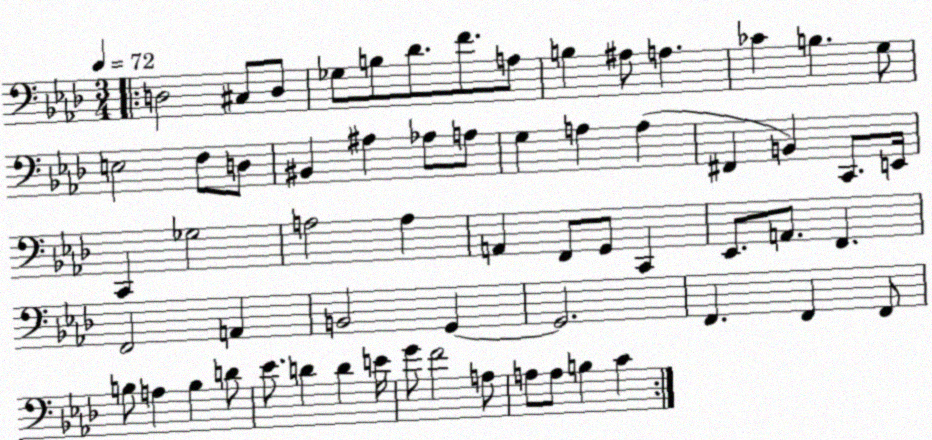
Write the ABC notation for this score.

X:1
T:
M:3/4
L:1/8
Q:1/4=72
K:Ab clef=bass
|: =D,4 ^C, =D, | _G, =B, D3/2 F3/2 =A, | =B,2 ^A, =A,3 | _C2 =B,3 G, |
=E,4 F, =D, | ^B,,2 ^A,2 _A, =A, | G,2 =A,2 (=A,2 | ^F,,2 =B,,2) C,,3/2 =E,,/2 |
C,,2 _G,4 | =A,4 =A,2 | =A,,2 F,, G,, C,,2 | E,,3/2 =A,,3/2 F,,3 |
F,,4 =A,,2 | =B,,4 G,,2- | G,,6 | F,,3 F,,2 F,, |
=B, =A,2 =B,2 =D | E3/2 =D2 =D2 =E/2 | G F4 =A, | =A, =A, =B,2 C2 :|